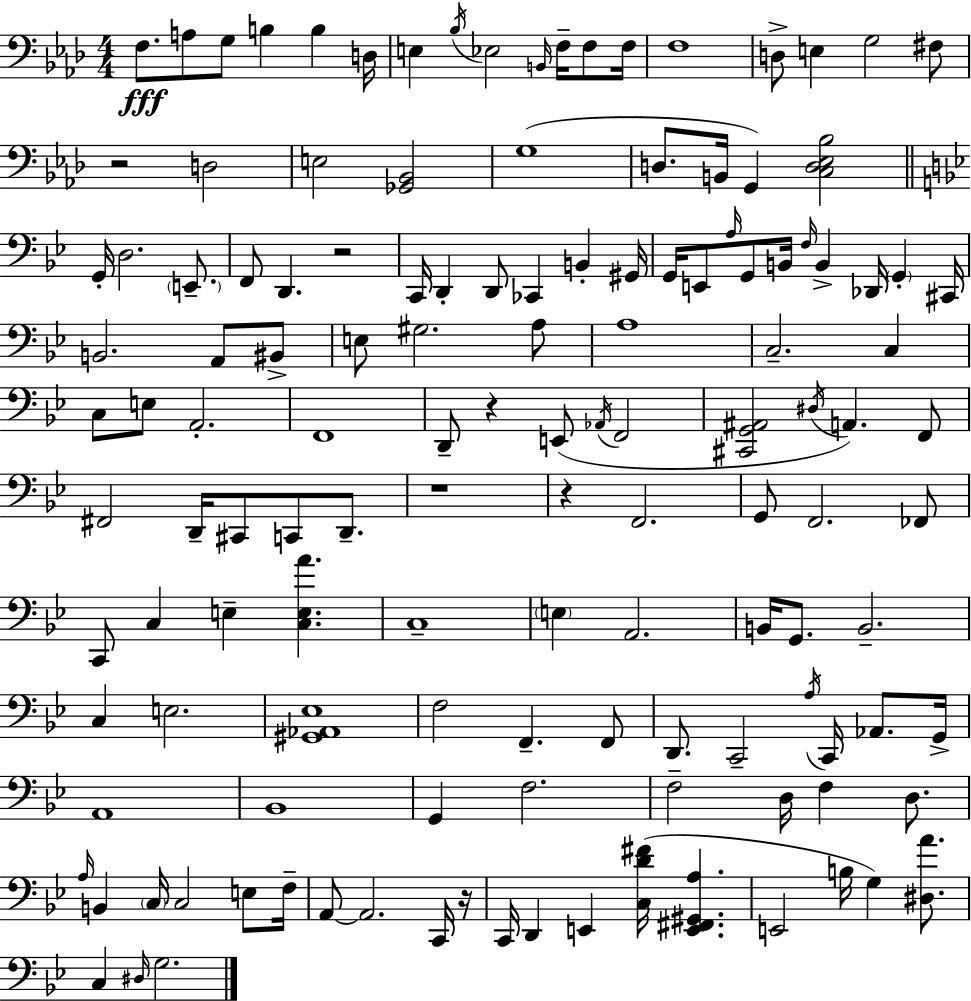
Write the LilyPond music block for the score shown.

{
  \clef bass
  \numericTimeSignature
  \time 4/4
  \key aes \major
  f8.\fff a8 g8 b4 b4 d16 | e4 \acciaccatura { bes16 } ees2 \grace { b,16 } f16-- f8 f16 | f1 | d8-> e4 g2 fis8 | \break r2 d2 | e2 <ges, bes,>2 | g1( | d8. b,16 g,4) <c d ees bes>2 | \break \bar "||" \break \key bes \major g,16-. d2. \parenthesize e,8.-- | f,8 d,4. r2 | c,16 d,4-. d,8 ces,4 b,4-. gis,16 | g,16 e,8 \grace { a16 } g,8 b,16 \grace { f16 } b,4-> des,16 \parenthesize g,4-. cis,16 | \break b,2. a,8 bis,8-> | e8 gis2. a8 | a1 | c2.-- c4 | \break c8 e8 a,2.-. | f,1 | d,8-- r4 e,8( \acciaccatura { aes,16 } f,2 | <cis, g, ais,>2 \acciaccatura { dis16 } a,4.) f,8 | \break fis,2 d,16-- cis,8 c,8 d,8.-- | r1 | r4 f,2. | g,8 f,2. fes,8 | \break c,8 c4 e4-- <c e a'>4. | c1-- | \parenthesize e4 a,2. | b,16 g,8. b,2.-- | \break c4 e2. | <gis, aes, ees>1 | f2 f,4.-- f,8 | d,8. c,2-- \acciaccatura { a16 } c,16 aes,8. g,16-> | \break a,1 | bes,1 | g,4 f2. | f2-- d16 f4 d8. | \break \grace { a16 } b,4 \parenthesize c16 c2 e8 f16-- | a,8~ a,2. c,16 r16 | c,16 d,4 e,4 <c d' fis'>16( <e, fis, gis, a>4. | e,2 b16 g4) <dis a'>8. | \break c4 \grace { dis16 } g2. | \bar "|."
}